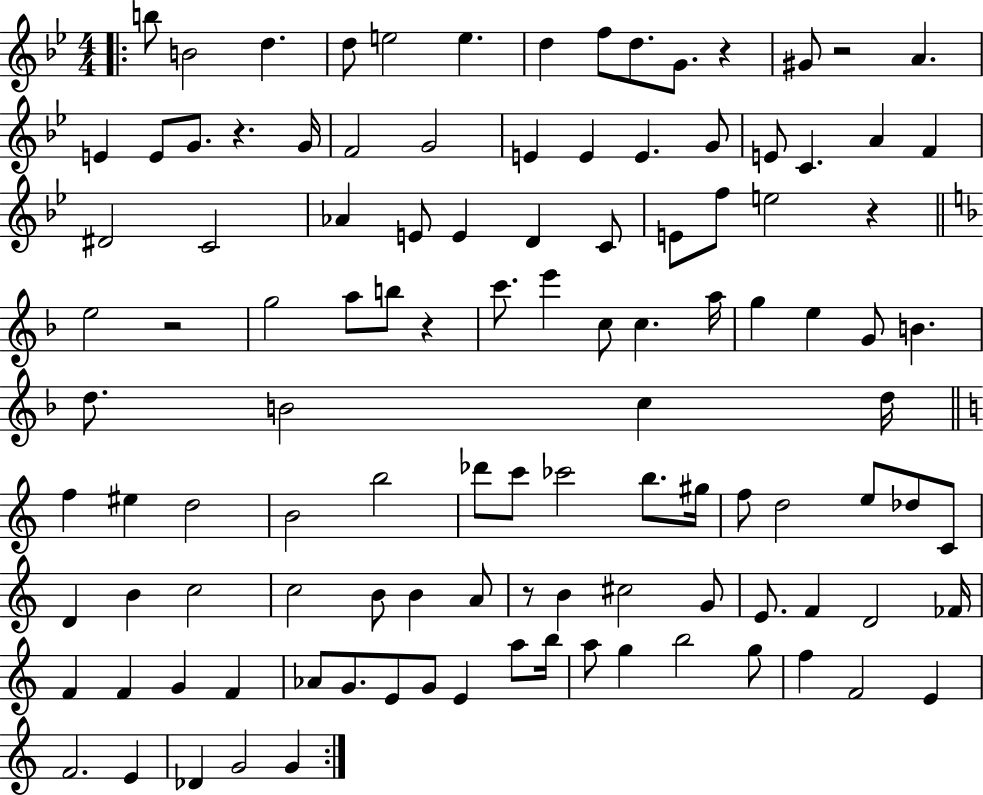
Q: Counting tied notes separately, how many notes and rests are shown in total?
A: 112